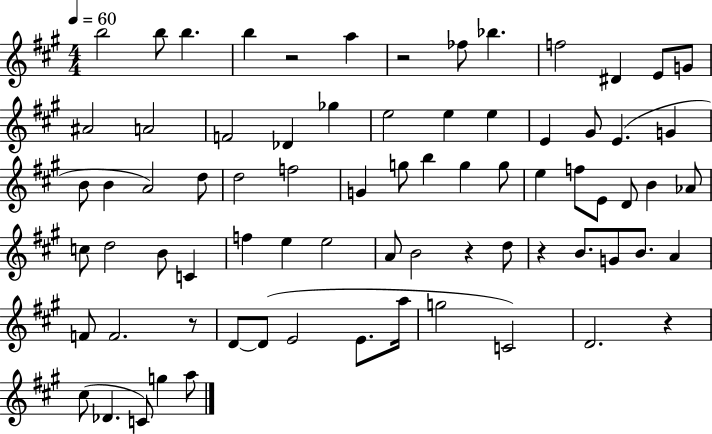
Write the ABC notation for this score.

X:1
T:
M:4/4
L:1/8
Q:1/4=60
K:A
b4 b b3 | b2 z4 a2 | z4 _f _b3 | =f4 ^D2 E =G |
^A4 =A4 | =F4 _D2 _g2 | e4 e2 e2 | E2 G (E3 =G2 |
B B2 A4) d | d4 =f4 | =G2 =g b2 =g2 =g | e2 =f E D B2 _A |
=c d4 B =C2 | =f2 e2 e4 | A B4 z2 d | z2 B3/2 =G B3/2 A2 |
=F =F6 z | D- (D E4 E3/2 a/2 | =g4 =C4) | D6 z2 |
(c _D3 =C) =g2 a |]